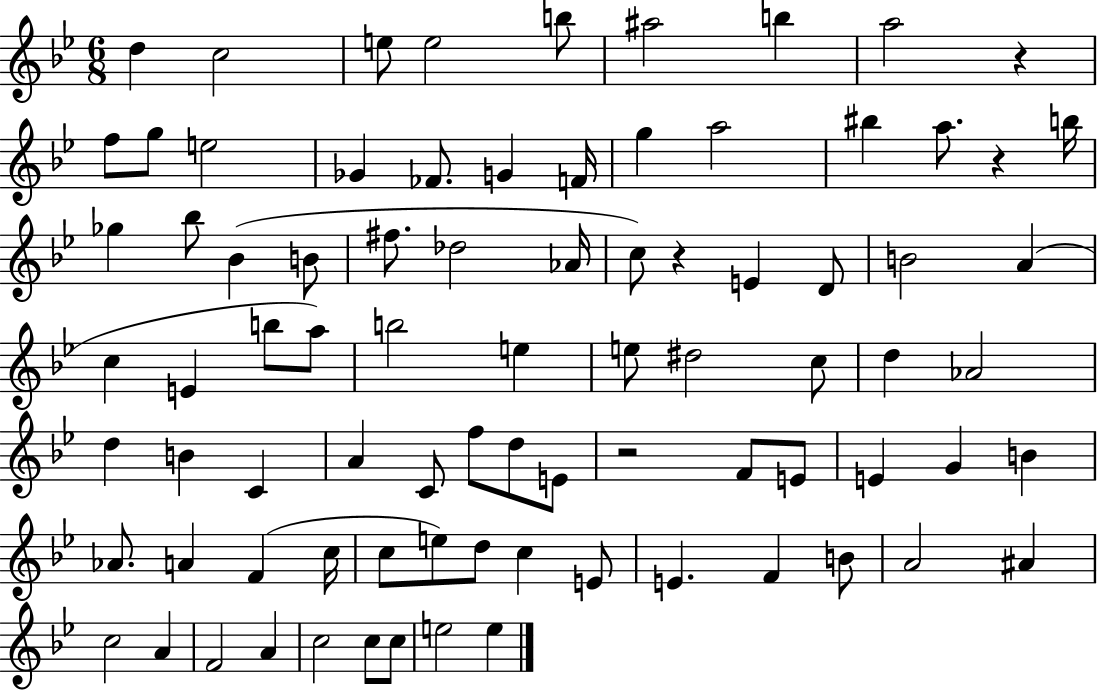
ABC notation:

X:1
T:
M:6/8
L:1/8
K:Bb
d2 c4 | =e =e4 =b | ^a4 =b2 | a4 z2 |
f g =e4 | _G2 _F3/2 =G2 =F/2 | g2 a4 | ^b2 a3/2 z2 =b/2 |
_g2 b (B2 =B | ^f3/2 _d4 _A/2 | c) z2 =E2 D | =B4 (A2 |
c2 =E2 =b a) | =b4 =e2 | =e ^d4 c | d2 _A4 |
d2 =B2 C2 | A2 C f d =E | z4 F =E | =E2 G2 =B2 |
_A3/2 =A2 (F2 c/2 | c =e) d c2 =E | =E3 F2 =B | A4 ^A2 |
c4 A2 | F4 A2 | c4 c c | =e4 =e2 |]